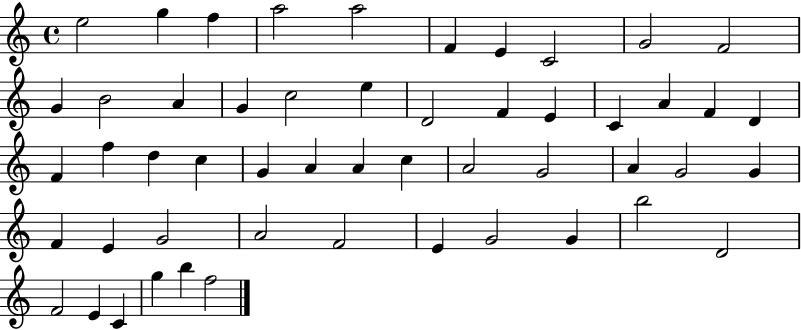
X:1
T:
M:C
L:1/8
K:C
e4 g2 f2 | a4 a4 | F2 E2 C4 | G4 F4 |
G2 B4 A2 | G2 c4 e2 | D4 F2 E2 | C2 A2 F2 D2 |
F2 f2 d2 c2 | G2 A2 A2 c2 | A4 G4 | A2 G4 G2 |
F2 E2 G4 | A4 F4 | E2 G4 G2 | b4 D4 |
F4 E2 C2 | g2 b2 f4 |]